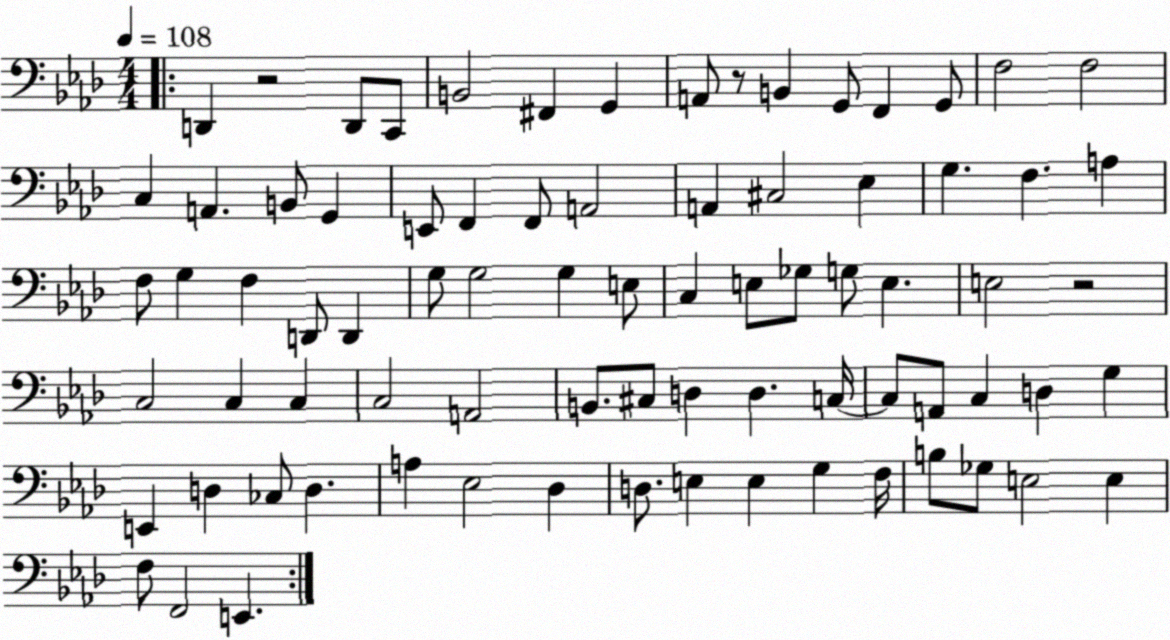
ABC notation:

X:1
T:
M:4/4
L:1/8
Q:1/4=108
K:Ab clef=bass
|: =D,,2 z4 =D,, C,, | =B,,4 ^F,,2 G,,2 | =A,, z =B,,2 G,, F,,2 G,, | F,4 F,4 |
C,2 =A,,3 =B,, G,,2 | =E,, F,,2 F,, =A,,4 | =A,,2 ^C,4 E,2 | G,3 F,3 =A,2 |
F, G,2 F,2 =D,, =D,,2 | G, G,4 G,2 =E, | C,2 =E, _G, =G, =E,3 | =E,4 z4 |
C,4 C,2 C,2 | C,4 =A,,4 | =B,,3/2 ^C, =D,2 =D,3 =C,/2- | C, =A,, C,2 =D,2 G,2 |
=E,,2 =D,2 _C, =D,3 | =A,2 E,4 D,2 | =D,3/2 =E,2 =E,2 G,2 F,/2 | =B, _G, =E,4 =E,2 |
F, F,,4 =E,,3 :|